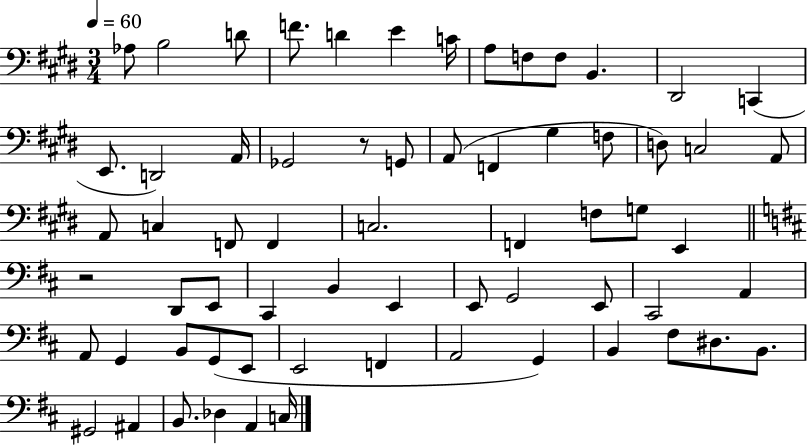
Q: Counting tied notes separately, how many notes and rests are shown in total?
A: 65